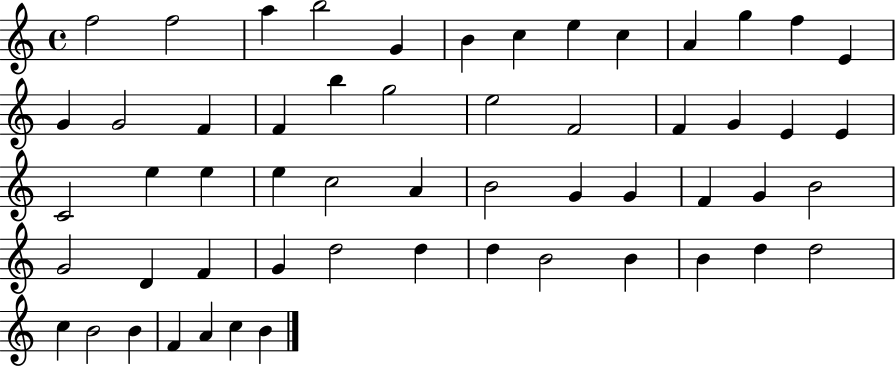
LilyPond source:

{
  \clef treble
  \time 4/4
  \defaultTimeSignature
  \key c \major
  f''2 f''2 | a''4 b''2 g'4 | b'4 c''4 e''4 c''4 | a'4 g''4 f''4 e'4 | \break g'4 g'2 f'4 | f'4 b''4 g''2 | e''2 f'2 | f'4 g'4 e'4 e'4 | \break c'2 e''4 e''4 | e''4 c''2 a'4 | b'2 g'4 g'4 | f'4 g'4 b'2 | \break g'2 d'4 f'4 | g'4 d''2 d''4 | d''4 b'2 b'4 | b'4 d''4 d''2 | \break c''4 b'2 b'4 | f'4 a'4 c''4 b'4 | \bar "|."
}